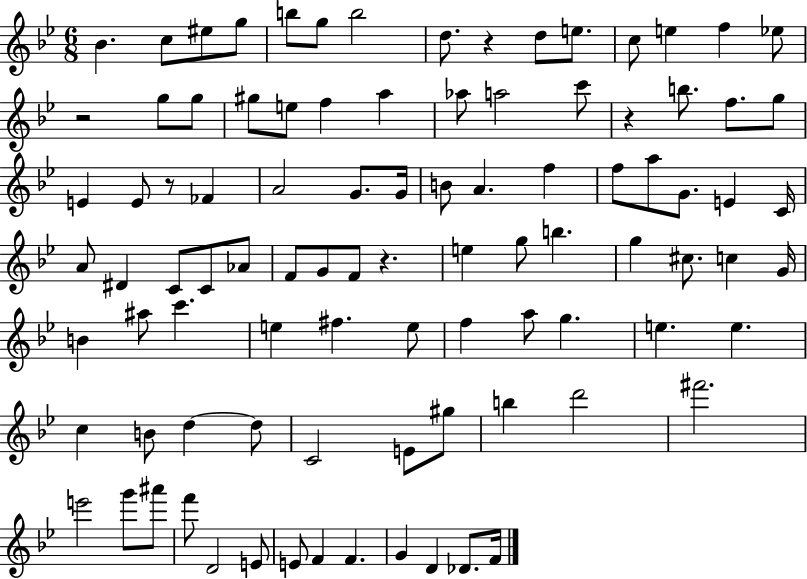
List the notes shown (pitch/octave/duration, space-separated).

Bb4/q. C5/e E#5/e G5/e B5/e G5/e B5/h D5/e. R/q D5/e E5/e. C5/e E5/q F5/q Eb5/e R/h G5/e G5/e G#5/e E5/e F5/q A5/q Ab5/e A5/h C6/e R/q B5/e. F5/e. G5/e E4/q E4/e R/e Fb4/q A4/h G4/e. G4/s B4/e A4/q. F5/q F5/e A5/e G4/e. E4/q C4/s A4/e D#4/q C4/e C4/e Ab4/e F4/e G4/e F4/e R/q. E5/q G5/e B5/q. G5/q C#5/e. C5/q G4/s B4/q A#5/e C6/q. E5/q F#5/q. E5/e F5/q A5/e G5/q. E5/q. E5/q. C5/q B4/e D5/q D5/e C4/h E4/e G#5/e B5/q D6/h F#6/h. E6/h G6/e A#6/e F6/e D4/h E4/e E4/e F4/q F4/q. G4/q D4/q Db4/e. F4/s